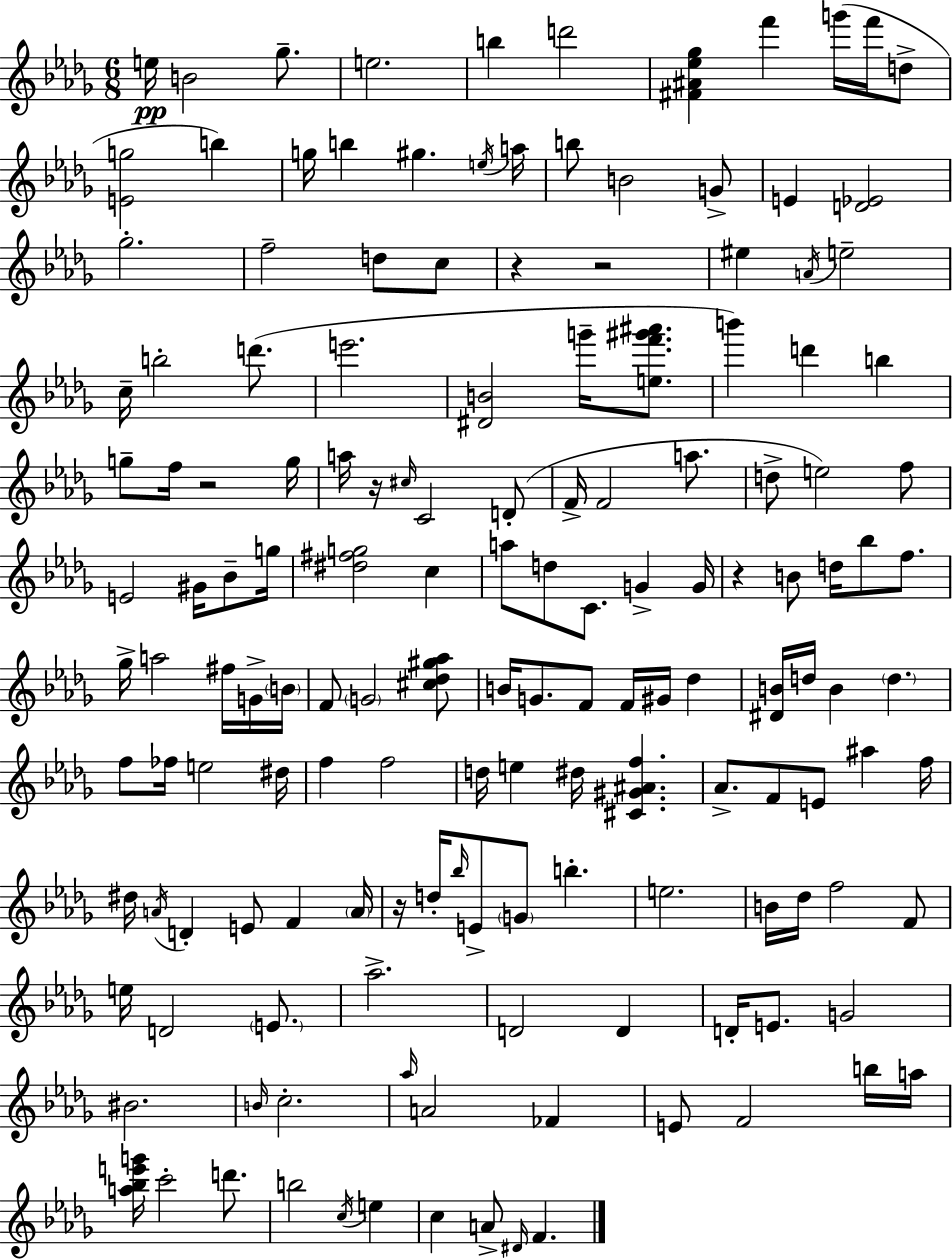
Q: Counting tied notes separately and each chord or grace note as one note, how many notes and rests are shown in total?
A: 152